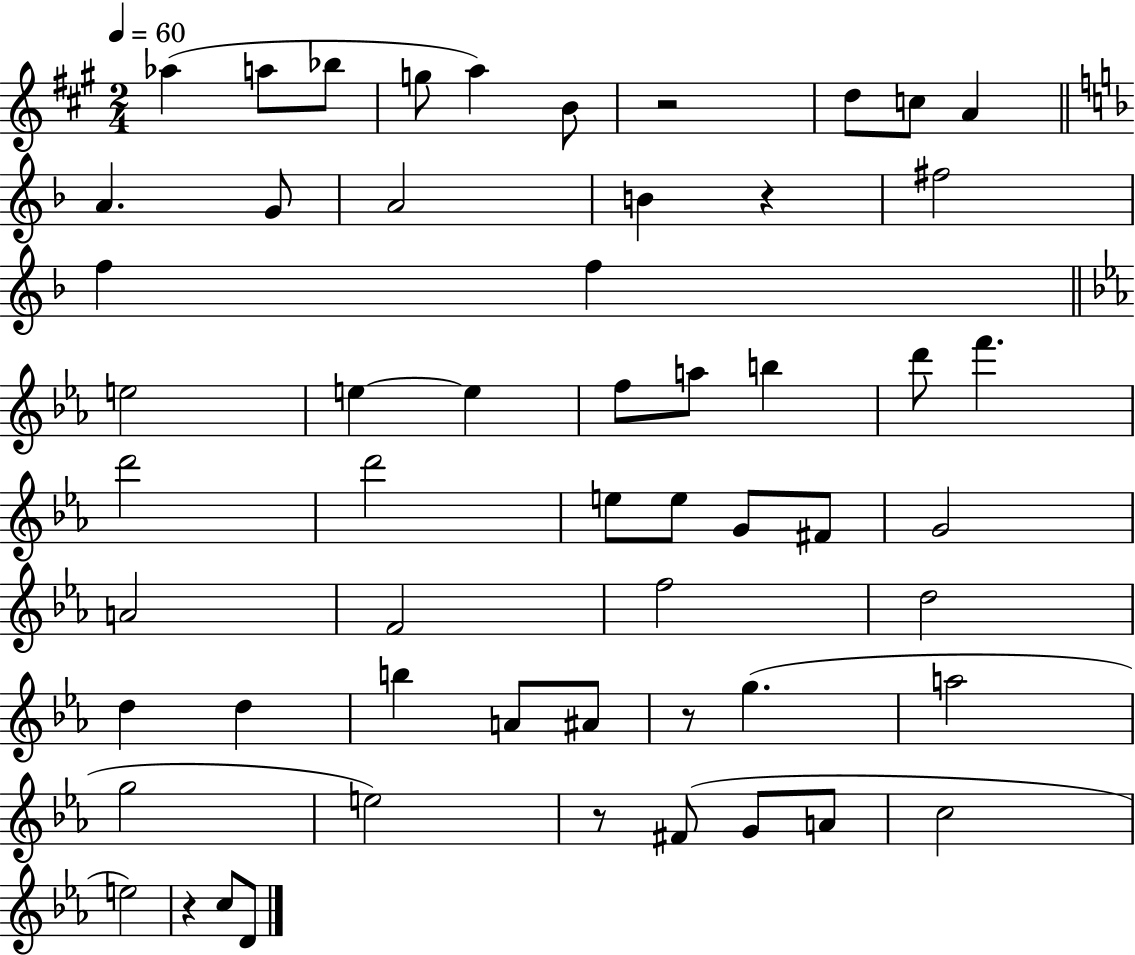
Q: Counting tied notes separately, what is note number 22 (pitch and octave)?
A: B5